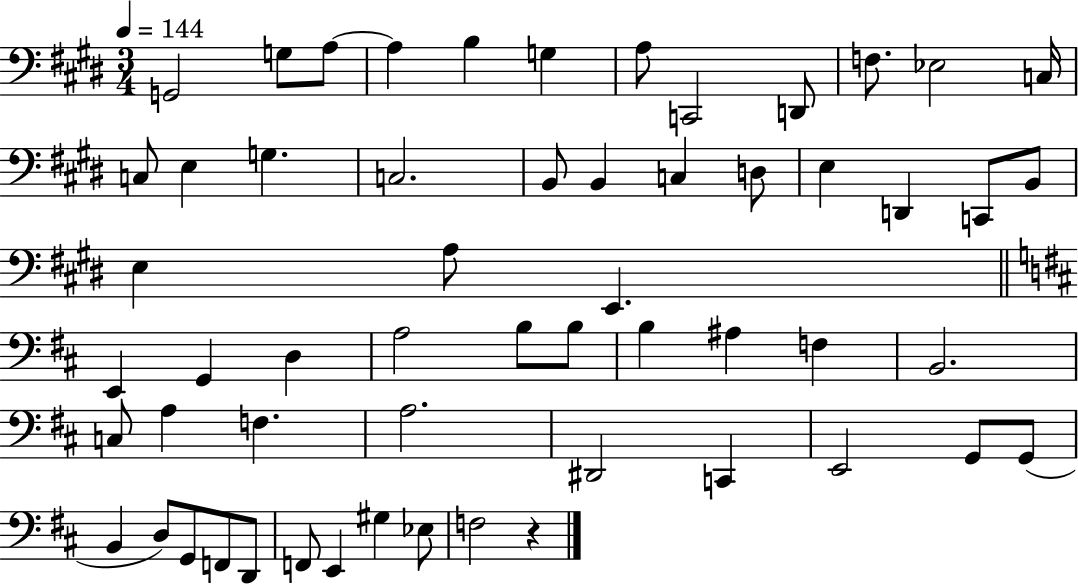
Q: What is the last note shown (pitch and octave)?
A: F3